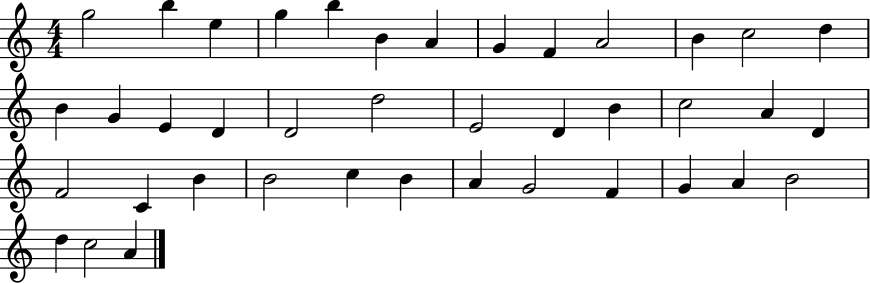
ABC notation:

X:1
T:
M:4/4
L:1/8
K:C
g4 b2 e2 | g2 b2 B2 A2 | G2 F2 A4 | B2 c4 d2 |
B2 G2 E2 D2 | D4 d4 | E4 D2 B2 | c4 A2 D2 |
F4 C2 B2 | B4 c2 B2 | A2 G4 F2 | G2 A2 B4 |
d2 c4 A2 |]